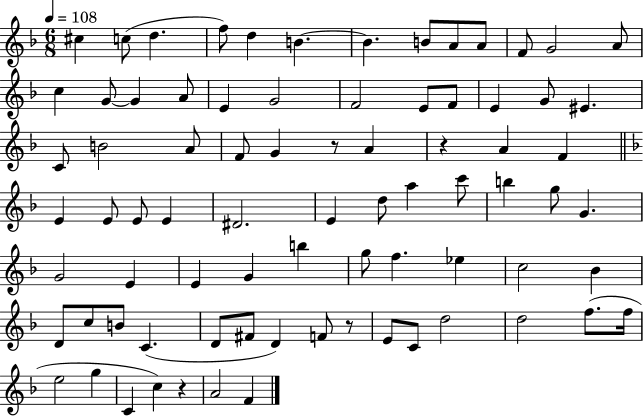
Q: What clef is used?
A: treble